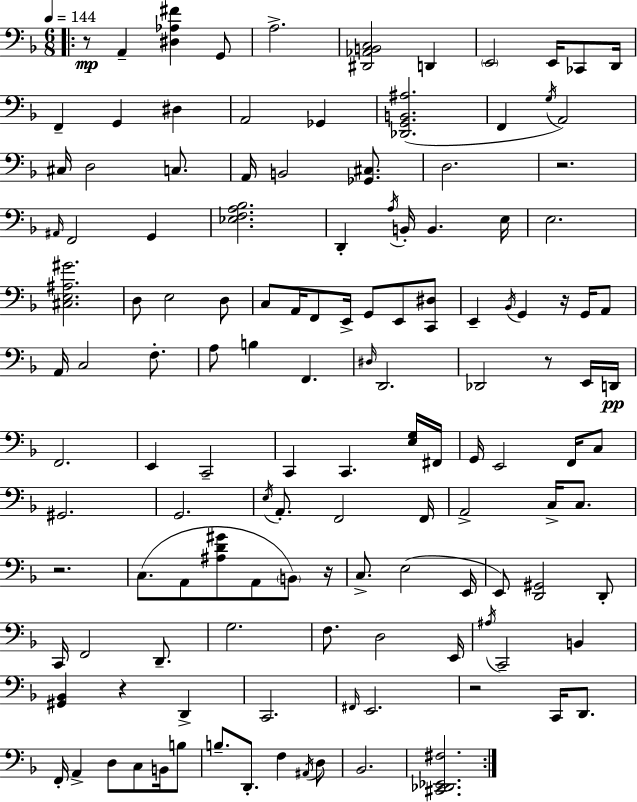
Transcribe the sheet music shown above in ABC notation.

X:1
T:
M:6/8
L:1/8
Q:1/4=144
K:Dm clef=bass
|: !mp!z !tenuto!A,,2 [^D,_A,^F]2 G,, | !accent!A,6 | [^D,,_A,,=B,,C,]4 =D,,2 | E,,4 E,,/2 _C,, D,,/2 |
!tenuto!F,,2 G,,2 ^D,2 | A,,4 _G,,2 | ([_D,,G,,=B,,^A,]6 | F,,2 {/G,/2} A,,4) |
^C,/2 D,4 =C,3/2 | A,,/2 =B,,4 [_G,,^C,]3/2 | D,6 | z6 |
{^A,,/2} F,,4 G,,2 | [_E,F,A,B,]6 | .D,,2 {/A,/2} .=B,,/2 =B,,3 E,/2 | E,6 |
[^C,E,^A,^G]6 | D, E,4 D, | C, A,,/2 F,, !accent!E,,/2 G,, E,, [C,,^D,] | !tenuto!E,,2 {/B,,/2} G,,2 z/2 G,,/2 A,, |
A,,/2 C,4 .F,3/2 | A, =B,2 F,,3 | {^D,/2} =D,,6 | _D,,4 z E,,/2 !pp!=D,,/2 |
F,,6 | E,,2 !tenuto!C,,4 | C,,2 C,,3 [E,G,]/2 ^F,,/2 | G,,/2 E,,4 F,,/2 C, |
^G,,6 | G,,6 | {/E,/2} .A,,3/2 F,,4 F,,/2 | !accent!A,,4 !accent!C,/2 C,3/2 |
z6 | (C,3/2 A,, [^A,D^G] =A,, =B,,) z/2 | !accent!C,3/2 (E,4 E,,/2 | E,,) [D,,^G,,]4 .D,, |
C,,/2 F,,4 !tenuto!D,,3/2 | G,6 | F,3/2 D,4 E,,/2 | {/^A,/2} !tenuto!C,,4 =B,,2 |
[^G,,B,,]2 z2 !accent!D,,2 | C,,6 | {^F,,/2} E,,6 | z4 C,,/2 D,,3/2 |
.F,,/2 !accent!A,,2 D, C, =B,,/2 =B, | !tenuto!=B,3/2 .D,,3/2 F,2 {/^A,,/2} D, | B,,6 | [^C,,_D,,_E,,^F,]6 :|